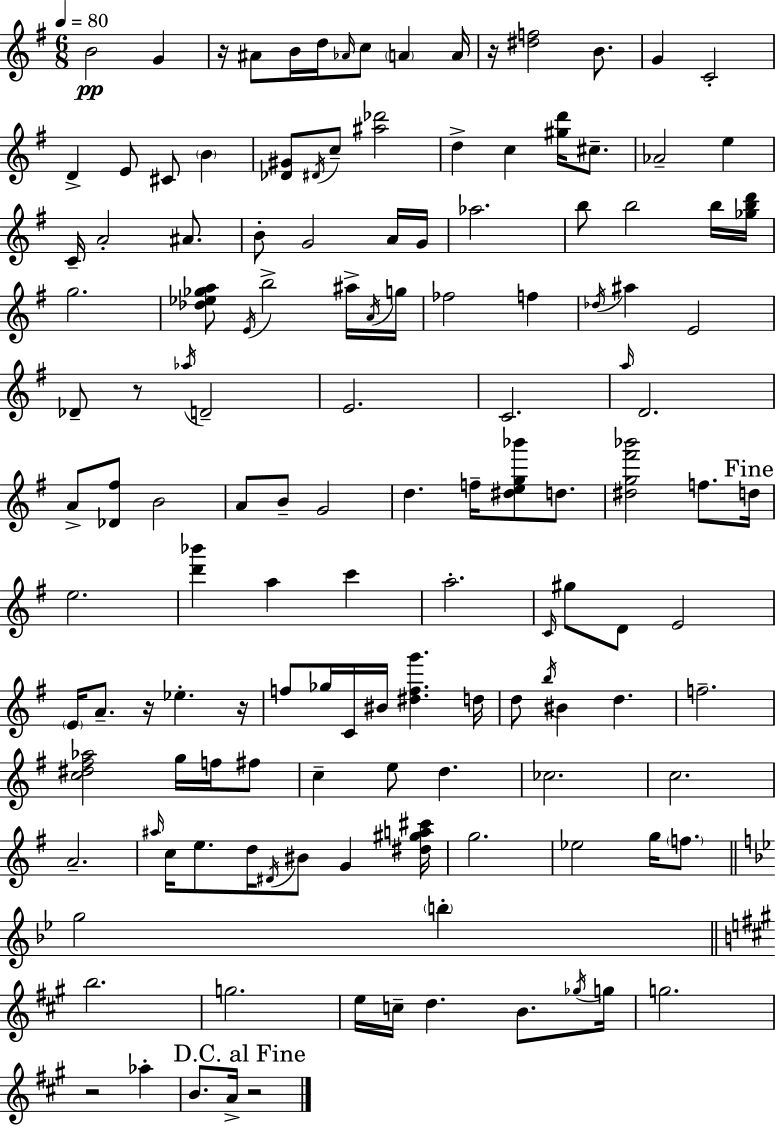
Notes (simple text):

B4/h G4/q R/s A#4/e B4/s D5/s {Ab4/s} C5/e A4/q A4/s R/s [D#5,F5]/h B4/e. G4/q C4/h D4/q E4/e C#4/e B4/q [Db4,G#4]/e {D#4/s} C5/e [A#5,Db6]/h D5/q C5/q [G#5,D6]/s C#5/e. Ab4/h E5/q C4/s A4/h A#4/e. B4/e G4/h A4/s G4/s Ab5/h. B5/e B5/h B5/s [Gb5,B5,D6]/s G5/h. [Db5,Eb5,Gb5,A5]/e {E4/s} B5/h A#5/s {A4/s} G5/s Fb5/h F5/q {Db5/s} A#5/q E4/h Db4/e R/e {Ab5/s} D4/h E4/h. C4/h. {A5/s} D4/h. A4/e [Db4,F#5]/e B4/h A4/e B4/e G4/h D5/q. F5/s [D#5,E5,G5,Bb6]/e D5/e. [D#5,G5,F#6,Bb6]/h F5/e. D5/s E5/h. [D6,Bb6]/q A5/q C6/q A5/h. {C4/s} G#5/e D4/e E4/h E4/s A4/e. R/s Eb5/q. R/s F5/e Gb5/s C4/s B#4/s [D#5,F5,G6]/q. D5/s D5/e {B5/s} B#4/q D5/q. F5/h. [C5,D#5,F#5,Ab5]/h G5/s F5/s F#5/e C5/q E5/e D5/q. Cb5/h. C5/h. A4/h. {A#5/s} C5/s E5/e. D5/s {D#4/s} B#4/e G4/q [D#5,G#5,A5,C#6]/s G5/h. Eb5/h G5/s F5/e. G5/h B5/q B5/h. G5/h. E5/s C5/s D5/q. B4/e. {Gb5/s} G5/s G5/h. R/h Ab5/q B4/e. A4/s R/h